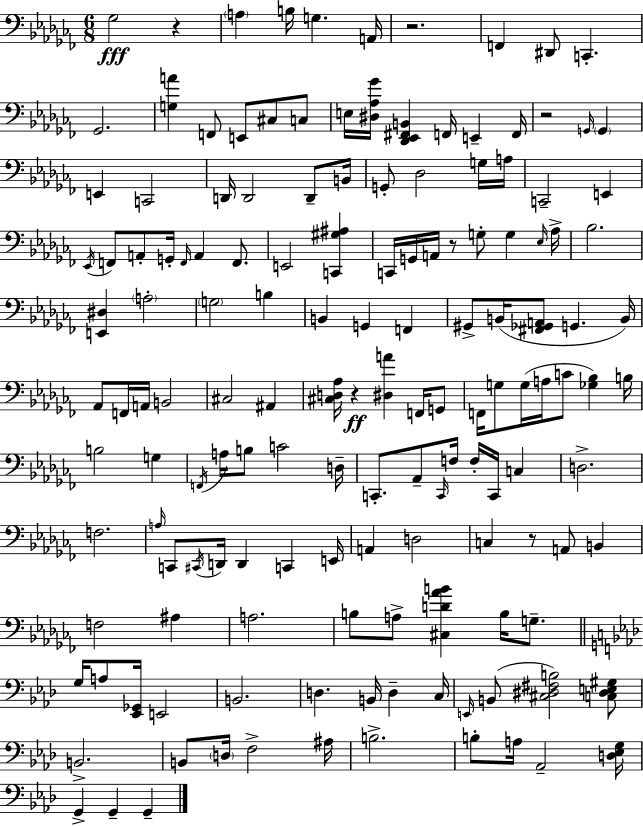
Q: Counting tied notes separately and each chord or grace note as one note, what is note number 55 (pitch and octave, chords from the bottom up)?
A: B3